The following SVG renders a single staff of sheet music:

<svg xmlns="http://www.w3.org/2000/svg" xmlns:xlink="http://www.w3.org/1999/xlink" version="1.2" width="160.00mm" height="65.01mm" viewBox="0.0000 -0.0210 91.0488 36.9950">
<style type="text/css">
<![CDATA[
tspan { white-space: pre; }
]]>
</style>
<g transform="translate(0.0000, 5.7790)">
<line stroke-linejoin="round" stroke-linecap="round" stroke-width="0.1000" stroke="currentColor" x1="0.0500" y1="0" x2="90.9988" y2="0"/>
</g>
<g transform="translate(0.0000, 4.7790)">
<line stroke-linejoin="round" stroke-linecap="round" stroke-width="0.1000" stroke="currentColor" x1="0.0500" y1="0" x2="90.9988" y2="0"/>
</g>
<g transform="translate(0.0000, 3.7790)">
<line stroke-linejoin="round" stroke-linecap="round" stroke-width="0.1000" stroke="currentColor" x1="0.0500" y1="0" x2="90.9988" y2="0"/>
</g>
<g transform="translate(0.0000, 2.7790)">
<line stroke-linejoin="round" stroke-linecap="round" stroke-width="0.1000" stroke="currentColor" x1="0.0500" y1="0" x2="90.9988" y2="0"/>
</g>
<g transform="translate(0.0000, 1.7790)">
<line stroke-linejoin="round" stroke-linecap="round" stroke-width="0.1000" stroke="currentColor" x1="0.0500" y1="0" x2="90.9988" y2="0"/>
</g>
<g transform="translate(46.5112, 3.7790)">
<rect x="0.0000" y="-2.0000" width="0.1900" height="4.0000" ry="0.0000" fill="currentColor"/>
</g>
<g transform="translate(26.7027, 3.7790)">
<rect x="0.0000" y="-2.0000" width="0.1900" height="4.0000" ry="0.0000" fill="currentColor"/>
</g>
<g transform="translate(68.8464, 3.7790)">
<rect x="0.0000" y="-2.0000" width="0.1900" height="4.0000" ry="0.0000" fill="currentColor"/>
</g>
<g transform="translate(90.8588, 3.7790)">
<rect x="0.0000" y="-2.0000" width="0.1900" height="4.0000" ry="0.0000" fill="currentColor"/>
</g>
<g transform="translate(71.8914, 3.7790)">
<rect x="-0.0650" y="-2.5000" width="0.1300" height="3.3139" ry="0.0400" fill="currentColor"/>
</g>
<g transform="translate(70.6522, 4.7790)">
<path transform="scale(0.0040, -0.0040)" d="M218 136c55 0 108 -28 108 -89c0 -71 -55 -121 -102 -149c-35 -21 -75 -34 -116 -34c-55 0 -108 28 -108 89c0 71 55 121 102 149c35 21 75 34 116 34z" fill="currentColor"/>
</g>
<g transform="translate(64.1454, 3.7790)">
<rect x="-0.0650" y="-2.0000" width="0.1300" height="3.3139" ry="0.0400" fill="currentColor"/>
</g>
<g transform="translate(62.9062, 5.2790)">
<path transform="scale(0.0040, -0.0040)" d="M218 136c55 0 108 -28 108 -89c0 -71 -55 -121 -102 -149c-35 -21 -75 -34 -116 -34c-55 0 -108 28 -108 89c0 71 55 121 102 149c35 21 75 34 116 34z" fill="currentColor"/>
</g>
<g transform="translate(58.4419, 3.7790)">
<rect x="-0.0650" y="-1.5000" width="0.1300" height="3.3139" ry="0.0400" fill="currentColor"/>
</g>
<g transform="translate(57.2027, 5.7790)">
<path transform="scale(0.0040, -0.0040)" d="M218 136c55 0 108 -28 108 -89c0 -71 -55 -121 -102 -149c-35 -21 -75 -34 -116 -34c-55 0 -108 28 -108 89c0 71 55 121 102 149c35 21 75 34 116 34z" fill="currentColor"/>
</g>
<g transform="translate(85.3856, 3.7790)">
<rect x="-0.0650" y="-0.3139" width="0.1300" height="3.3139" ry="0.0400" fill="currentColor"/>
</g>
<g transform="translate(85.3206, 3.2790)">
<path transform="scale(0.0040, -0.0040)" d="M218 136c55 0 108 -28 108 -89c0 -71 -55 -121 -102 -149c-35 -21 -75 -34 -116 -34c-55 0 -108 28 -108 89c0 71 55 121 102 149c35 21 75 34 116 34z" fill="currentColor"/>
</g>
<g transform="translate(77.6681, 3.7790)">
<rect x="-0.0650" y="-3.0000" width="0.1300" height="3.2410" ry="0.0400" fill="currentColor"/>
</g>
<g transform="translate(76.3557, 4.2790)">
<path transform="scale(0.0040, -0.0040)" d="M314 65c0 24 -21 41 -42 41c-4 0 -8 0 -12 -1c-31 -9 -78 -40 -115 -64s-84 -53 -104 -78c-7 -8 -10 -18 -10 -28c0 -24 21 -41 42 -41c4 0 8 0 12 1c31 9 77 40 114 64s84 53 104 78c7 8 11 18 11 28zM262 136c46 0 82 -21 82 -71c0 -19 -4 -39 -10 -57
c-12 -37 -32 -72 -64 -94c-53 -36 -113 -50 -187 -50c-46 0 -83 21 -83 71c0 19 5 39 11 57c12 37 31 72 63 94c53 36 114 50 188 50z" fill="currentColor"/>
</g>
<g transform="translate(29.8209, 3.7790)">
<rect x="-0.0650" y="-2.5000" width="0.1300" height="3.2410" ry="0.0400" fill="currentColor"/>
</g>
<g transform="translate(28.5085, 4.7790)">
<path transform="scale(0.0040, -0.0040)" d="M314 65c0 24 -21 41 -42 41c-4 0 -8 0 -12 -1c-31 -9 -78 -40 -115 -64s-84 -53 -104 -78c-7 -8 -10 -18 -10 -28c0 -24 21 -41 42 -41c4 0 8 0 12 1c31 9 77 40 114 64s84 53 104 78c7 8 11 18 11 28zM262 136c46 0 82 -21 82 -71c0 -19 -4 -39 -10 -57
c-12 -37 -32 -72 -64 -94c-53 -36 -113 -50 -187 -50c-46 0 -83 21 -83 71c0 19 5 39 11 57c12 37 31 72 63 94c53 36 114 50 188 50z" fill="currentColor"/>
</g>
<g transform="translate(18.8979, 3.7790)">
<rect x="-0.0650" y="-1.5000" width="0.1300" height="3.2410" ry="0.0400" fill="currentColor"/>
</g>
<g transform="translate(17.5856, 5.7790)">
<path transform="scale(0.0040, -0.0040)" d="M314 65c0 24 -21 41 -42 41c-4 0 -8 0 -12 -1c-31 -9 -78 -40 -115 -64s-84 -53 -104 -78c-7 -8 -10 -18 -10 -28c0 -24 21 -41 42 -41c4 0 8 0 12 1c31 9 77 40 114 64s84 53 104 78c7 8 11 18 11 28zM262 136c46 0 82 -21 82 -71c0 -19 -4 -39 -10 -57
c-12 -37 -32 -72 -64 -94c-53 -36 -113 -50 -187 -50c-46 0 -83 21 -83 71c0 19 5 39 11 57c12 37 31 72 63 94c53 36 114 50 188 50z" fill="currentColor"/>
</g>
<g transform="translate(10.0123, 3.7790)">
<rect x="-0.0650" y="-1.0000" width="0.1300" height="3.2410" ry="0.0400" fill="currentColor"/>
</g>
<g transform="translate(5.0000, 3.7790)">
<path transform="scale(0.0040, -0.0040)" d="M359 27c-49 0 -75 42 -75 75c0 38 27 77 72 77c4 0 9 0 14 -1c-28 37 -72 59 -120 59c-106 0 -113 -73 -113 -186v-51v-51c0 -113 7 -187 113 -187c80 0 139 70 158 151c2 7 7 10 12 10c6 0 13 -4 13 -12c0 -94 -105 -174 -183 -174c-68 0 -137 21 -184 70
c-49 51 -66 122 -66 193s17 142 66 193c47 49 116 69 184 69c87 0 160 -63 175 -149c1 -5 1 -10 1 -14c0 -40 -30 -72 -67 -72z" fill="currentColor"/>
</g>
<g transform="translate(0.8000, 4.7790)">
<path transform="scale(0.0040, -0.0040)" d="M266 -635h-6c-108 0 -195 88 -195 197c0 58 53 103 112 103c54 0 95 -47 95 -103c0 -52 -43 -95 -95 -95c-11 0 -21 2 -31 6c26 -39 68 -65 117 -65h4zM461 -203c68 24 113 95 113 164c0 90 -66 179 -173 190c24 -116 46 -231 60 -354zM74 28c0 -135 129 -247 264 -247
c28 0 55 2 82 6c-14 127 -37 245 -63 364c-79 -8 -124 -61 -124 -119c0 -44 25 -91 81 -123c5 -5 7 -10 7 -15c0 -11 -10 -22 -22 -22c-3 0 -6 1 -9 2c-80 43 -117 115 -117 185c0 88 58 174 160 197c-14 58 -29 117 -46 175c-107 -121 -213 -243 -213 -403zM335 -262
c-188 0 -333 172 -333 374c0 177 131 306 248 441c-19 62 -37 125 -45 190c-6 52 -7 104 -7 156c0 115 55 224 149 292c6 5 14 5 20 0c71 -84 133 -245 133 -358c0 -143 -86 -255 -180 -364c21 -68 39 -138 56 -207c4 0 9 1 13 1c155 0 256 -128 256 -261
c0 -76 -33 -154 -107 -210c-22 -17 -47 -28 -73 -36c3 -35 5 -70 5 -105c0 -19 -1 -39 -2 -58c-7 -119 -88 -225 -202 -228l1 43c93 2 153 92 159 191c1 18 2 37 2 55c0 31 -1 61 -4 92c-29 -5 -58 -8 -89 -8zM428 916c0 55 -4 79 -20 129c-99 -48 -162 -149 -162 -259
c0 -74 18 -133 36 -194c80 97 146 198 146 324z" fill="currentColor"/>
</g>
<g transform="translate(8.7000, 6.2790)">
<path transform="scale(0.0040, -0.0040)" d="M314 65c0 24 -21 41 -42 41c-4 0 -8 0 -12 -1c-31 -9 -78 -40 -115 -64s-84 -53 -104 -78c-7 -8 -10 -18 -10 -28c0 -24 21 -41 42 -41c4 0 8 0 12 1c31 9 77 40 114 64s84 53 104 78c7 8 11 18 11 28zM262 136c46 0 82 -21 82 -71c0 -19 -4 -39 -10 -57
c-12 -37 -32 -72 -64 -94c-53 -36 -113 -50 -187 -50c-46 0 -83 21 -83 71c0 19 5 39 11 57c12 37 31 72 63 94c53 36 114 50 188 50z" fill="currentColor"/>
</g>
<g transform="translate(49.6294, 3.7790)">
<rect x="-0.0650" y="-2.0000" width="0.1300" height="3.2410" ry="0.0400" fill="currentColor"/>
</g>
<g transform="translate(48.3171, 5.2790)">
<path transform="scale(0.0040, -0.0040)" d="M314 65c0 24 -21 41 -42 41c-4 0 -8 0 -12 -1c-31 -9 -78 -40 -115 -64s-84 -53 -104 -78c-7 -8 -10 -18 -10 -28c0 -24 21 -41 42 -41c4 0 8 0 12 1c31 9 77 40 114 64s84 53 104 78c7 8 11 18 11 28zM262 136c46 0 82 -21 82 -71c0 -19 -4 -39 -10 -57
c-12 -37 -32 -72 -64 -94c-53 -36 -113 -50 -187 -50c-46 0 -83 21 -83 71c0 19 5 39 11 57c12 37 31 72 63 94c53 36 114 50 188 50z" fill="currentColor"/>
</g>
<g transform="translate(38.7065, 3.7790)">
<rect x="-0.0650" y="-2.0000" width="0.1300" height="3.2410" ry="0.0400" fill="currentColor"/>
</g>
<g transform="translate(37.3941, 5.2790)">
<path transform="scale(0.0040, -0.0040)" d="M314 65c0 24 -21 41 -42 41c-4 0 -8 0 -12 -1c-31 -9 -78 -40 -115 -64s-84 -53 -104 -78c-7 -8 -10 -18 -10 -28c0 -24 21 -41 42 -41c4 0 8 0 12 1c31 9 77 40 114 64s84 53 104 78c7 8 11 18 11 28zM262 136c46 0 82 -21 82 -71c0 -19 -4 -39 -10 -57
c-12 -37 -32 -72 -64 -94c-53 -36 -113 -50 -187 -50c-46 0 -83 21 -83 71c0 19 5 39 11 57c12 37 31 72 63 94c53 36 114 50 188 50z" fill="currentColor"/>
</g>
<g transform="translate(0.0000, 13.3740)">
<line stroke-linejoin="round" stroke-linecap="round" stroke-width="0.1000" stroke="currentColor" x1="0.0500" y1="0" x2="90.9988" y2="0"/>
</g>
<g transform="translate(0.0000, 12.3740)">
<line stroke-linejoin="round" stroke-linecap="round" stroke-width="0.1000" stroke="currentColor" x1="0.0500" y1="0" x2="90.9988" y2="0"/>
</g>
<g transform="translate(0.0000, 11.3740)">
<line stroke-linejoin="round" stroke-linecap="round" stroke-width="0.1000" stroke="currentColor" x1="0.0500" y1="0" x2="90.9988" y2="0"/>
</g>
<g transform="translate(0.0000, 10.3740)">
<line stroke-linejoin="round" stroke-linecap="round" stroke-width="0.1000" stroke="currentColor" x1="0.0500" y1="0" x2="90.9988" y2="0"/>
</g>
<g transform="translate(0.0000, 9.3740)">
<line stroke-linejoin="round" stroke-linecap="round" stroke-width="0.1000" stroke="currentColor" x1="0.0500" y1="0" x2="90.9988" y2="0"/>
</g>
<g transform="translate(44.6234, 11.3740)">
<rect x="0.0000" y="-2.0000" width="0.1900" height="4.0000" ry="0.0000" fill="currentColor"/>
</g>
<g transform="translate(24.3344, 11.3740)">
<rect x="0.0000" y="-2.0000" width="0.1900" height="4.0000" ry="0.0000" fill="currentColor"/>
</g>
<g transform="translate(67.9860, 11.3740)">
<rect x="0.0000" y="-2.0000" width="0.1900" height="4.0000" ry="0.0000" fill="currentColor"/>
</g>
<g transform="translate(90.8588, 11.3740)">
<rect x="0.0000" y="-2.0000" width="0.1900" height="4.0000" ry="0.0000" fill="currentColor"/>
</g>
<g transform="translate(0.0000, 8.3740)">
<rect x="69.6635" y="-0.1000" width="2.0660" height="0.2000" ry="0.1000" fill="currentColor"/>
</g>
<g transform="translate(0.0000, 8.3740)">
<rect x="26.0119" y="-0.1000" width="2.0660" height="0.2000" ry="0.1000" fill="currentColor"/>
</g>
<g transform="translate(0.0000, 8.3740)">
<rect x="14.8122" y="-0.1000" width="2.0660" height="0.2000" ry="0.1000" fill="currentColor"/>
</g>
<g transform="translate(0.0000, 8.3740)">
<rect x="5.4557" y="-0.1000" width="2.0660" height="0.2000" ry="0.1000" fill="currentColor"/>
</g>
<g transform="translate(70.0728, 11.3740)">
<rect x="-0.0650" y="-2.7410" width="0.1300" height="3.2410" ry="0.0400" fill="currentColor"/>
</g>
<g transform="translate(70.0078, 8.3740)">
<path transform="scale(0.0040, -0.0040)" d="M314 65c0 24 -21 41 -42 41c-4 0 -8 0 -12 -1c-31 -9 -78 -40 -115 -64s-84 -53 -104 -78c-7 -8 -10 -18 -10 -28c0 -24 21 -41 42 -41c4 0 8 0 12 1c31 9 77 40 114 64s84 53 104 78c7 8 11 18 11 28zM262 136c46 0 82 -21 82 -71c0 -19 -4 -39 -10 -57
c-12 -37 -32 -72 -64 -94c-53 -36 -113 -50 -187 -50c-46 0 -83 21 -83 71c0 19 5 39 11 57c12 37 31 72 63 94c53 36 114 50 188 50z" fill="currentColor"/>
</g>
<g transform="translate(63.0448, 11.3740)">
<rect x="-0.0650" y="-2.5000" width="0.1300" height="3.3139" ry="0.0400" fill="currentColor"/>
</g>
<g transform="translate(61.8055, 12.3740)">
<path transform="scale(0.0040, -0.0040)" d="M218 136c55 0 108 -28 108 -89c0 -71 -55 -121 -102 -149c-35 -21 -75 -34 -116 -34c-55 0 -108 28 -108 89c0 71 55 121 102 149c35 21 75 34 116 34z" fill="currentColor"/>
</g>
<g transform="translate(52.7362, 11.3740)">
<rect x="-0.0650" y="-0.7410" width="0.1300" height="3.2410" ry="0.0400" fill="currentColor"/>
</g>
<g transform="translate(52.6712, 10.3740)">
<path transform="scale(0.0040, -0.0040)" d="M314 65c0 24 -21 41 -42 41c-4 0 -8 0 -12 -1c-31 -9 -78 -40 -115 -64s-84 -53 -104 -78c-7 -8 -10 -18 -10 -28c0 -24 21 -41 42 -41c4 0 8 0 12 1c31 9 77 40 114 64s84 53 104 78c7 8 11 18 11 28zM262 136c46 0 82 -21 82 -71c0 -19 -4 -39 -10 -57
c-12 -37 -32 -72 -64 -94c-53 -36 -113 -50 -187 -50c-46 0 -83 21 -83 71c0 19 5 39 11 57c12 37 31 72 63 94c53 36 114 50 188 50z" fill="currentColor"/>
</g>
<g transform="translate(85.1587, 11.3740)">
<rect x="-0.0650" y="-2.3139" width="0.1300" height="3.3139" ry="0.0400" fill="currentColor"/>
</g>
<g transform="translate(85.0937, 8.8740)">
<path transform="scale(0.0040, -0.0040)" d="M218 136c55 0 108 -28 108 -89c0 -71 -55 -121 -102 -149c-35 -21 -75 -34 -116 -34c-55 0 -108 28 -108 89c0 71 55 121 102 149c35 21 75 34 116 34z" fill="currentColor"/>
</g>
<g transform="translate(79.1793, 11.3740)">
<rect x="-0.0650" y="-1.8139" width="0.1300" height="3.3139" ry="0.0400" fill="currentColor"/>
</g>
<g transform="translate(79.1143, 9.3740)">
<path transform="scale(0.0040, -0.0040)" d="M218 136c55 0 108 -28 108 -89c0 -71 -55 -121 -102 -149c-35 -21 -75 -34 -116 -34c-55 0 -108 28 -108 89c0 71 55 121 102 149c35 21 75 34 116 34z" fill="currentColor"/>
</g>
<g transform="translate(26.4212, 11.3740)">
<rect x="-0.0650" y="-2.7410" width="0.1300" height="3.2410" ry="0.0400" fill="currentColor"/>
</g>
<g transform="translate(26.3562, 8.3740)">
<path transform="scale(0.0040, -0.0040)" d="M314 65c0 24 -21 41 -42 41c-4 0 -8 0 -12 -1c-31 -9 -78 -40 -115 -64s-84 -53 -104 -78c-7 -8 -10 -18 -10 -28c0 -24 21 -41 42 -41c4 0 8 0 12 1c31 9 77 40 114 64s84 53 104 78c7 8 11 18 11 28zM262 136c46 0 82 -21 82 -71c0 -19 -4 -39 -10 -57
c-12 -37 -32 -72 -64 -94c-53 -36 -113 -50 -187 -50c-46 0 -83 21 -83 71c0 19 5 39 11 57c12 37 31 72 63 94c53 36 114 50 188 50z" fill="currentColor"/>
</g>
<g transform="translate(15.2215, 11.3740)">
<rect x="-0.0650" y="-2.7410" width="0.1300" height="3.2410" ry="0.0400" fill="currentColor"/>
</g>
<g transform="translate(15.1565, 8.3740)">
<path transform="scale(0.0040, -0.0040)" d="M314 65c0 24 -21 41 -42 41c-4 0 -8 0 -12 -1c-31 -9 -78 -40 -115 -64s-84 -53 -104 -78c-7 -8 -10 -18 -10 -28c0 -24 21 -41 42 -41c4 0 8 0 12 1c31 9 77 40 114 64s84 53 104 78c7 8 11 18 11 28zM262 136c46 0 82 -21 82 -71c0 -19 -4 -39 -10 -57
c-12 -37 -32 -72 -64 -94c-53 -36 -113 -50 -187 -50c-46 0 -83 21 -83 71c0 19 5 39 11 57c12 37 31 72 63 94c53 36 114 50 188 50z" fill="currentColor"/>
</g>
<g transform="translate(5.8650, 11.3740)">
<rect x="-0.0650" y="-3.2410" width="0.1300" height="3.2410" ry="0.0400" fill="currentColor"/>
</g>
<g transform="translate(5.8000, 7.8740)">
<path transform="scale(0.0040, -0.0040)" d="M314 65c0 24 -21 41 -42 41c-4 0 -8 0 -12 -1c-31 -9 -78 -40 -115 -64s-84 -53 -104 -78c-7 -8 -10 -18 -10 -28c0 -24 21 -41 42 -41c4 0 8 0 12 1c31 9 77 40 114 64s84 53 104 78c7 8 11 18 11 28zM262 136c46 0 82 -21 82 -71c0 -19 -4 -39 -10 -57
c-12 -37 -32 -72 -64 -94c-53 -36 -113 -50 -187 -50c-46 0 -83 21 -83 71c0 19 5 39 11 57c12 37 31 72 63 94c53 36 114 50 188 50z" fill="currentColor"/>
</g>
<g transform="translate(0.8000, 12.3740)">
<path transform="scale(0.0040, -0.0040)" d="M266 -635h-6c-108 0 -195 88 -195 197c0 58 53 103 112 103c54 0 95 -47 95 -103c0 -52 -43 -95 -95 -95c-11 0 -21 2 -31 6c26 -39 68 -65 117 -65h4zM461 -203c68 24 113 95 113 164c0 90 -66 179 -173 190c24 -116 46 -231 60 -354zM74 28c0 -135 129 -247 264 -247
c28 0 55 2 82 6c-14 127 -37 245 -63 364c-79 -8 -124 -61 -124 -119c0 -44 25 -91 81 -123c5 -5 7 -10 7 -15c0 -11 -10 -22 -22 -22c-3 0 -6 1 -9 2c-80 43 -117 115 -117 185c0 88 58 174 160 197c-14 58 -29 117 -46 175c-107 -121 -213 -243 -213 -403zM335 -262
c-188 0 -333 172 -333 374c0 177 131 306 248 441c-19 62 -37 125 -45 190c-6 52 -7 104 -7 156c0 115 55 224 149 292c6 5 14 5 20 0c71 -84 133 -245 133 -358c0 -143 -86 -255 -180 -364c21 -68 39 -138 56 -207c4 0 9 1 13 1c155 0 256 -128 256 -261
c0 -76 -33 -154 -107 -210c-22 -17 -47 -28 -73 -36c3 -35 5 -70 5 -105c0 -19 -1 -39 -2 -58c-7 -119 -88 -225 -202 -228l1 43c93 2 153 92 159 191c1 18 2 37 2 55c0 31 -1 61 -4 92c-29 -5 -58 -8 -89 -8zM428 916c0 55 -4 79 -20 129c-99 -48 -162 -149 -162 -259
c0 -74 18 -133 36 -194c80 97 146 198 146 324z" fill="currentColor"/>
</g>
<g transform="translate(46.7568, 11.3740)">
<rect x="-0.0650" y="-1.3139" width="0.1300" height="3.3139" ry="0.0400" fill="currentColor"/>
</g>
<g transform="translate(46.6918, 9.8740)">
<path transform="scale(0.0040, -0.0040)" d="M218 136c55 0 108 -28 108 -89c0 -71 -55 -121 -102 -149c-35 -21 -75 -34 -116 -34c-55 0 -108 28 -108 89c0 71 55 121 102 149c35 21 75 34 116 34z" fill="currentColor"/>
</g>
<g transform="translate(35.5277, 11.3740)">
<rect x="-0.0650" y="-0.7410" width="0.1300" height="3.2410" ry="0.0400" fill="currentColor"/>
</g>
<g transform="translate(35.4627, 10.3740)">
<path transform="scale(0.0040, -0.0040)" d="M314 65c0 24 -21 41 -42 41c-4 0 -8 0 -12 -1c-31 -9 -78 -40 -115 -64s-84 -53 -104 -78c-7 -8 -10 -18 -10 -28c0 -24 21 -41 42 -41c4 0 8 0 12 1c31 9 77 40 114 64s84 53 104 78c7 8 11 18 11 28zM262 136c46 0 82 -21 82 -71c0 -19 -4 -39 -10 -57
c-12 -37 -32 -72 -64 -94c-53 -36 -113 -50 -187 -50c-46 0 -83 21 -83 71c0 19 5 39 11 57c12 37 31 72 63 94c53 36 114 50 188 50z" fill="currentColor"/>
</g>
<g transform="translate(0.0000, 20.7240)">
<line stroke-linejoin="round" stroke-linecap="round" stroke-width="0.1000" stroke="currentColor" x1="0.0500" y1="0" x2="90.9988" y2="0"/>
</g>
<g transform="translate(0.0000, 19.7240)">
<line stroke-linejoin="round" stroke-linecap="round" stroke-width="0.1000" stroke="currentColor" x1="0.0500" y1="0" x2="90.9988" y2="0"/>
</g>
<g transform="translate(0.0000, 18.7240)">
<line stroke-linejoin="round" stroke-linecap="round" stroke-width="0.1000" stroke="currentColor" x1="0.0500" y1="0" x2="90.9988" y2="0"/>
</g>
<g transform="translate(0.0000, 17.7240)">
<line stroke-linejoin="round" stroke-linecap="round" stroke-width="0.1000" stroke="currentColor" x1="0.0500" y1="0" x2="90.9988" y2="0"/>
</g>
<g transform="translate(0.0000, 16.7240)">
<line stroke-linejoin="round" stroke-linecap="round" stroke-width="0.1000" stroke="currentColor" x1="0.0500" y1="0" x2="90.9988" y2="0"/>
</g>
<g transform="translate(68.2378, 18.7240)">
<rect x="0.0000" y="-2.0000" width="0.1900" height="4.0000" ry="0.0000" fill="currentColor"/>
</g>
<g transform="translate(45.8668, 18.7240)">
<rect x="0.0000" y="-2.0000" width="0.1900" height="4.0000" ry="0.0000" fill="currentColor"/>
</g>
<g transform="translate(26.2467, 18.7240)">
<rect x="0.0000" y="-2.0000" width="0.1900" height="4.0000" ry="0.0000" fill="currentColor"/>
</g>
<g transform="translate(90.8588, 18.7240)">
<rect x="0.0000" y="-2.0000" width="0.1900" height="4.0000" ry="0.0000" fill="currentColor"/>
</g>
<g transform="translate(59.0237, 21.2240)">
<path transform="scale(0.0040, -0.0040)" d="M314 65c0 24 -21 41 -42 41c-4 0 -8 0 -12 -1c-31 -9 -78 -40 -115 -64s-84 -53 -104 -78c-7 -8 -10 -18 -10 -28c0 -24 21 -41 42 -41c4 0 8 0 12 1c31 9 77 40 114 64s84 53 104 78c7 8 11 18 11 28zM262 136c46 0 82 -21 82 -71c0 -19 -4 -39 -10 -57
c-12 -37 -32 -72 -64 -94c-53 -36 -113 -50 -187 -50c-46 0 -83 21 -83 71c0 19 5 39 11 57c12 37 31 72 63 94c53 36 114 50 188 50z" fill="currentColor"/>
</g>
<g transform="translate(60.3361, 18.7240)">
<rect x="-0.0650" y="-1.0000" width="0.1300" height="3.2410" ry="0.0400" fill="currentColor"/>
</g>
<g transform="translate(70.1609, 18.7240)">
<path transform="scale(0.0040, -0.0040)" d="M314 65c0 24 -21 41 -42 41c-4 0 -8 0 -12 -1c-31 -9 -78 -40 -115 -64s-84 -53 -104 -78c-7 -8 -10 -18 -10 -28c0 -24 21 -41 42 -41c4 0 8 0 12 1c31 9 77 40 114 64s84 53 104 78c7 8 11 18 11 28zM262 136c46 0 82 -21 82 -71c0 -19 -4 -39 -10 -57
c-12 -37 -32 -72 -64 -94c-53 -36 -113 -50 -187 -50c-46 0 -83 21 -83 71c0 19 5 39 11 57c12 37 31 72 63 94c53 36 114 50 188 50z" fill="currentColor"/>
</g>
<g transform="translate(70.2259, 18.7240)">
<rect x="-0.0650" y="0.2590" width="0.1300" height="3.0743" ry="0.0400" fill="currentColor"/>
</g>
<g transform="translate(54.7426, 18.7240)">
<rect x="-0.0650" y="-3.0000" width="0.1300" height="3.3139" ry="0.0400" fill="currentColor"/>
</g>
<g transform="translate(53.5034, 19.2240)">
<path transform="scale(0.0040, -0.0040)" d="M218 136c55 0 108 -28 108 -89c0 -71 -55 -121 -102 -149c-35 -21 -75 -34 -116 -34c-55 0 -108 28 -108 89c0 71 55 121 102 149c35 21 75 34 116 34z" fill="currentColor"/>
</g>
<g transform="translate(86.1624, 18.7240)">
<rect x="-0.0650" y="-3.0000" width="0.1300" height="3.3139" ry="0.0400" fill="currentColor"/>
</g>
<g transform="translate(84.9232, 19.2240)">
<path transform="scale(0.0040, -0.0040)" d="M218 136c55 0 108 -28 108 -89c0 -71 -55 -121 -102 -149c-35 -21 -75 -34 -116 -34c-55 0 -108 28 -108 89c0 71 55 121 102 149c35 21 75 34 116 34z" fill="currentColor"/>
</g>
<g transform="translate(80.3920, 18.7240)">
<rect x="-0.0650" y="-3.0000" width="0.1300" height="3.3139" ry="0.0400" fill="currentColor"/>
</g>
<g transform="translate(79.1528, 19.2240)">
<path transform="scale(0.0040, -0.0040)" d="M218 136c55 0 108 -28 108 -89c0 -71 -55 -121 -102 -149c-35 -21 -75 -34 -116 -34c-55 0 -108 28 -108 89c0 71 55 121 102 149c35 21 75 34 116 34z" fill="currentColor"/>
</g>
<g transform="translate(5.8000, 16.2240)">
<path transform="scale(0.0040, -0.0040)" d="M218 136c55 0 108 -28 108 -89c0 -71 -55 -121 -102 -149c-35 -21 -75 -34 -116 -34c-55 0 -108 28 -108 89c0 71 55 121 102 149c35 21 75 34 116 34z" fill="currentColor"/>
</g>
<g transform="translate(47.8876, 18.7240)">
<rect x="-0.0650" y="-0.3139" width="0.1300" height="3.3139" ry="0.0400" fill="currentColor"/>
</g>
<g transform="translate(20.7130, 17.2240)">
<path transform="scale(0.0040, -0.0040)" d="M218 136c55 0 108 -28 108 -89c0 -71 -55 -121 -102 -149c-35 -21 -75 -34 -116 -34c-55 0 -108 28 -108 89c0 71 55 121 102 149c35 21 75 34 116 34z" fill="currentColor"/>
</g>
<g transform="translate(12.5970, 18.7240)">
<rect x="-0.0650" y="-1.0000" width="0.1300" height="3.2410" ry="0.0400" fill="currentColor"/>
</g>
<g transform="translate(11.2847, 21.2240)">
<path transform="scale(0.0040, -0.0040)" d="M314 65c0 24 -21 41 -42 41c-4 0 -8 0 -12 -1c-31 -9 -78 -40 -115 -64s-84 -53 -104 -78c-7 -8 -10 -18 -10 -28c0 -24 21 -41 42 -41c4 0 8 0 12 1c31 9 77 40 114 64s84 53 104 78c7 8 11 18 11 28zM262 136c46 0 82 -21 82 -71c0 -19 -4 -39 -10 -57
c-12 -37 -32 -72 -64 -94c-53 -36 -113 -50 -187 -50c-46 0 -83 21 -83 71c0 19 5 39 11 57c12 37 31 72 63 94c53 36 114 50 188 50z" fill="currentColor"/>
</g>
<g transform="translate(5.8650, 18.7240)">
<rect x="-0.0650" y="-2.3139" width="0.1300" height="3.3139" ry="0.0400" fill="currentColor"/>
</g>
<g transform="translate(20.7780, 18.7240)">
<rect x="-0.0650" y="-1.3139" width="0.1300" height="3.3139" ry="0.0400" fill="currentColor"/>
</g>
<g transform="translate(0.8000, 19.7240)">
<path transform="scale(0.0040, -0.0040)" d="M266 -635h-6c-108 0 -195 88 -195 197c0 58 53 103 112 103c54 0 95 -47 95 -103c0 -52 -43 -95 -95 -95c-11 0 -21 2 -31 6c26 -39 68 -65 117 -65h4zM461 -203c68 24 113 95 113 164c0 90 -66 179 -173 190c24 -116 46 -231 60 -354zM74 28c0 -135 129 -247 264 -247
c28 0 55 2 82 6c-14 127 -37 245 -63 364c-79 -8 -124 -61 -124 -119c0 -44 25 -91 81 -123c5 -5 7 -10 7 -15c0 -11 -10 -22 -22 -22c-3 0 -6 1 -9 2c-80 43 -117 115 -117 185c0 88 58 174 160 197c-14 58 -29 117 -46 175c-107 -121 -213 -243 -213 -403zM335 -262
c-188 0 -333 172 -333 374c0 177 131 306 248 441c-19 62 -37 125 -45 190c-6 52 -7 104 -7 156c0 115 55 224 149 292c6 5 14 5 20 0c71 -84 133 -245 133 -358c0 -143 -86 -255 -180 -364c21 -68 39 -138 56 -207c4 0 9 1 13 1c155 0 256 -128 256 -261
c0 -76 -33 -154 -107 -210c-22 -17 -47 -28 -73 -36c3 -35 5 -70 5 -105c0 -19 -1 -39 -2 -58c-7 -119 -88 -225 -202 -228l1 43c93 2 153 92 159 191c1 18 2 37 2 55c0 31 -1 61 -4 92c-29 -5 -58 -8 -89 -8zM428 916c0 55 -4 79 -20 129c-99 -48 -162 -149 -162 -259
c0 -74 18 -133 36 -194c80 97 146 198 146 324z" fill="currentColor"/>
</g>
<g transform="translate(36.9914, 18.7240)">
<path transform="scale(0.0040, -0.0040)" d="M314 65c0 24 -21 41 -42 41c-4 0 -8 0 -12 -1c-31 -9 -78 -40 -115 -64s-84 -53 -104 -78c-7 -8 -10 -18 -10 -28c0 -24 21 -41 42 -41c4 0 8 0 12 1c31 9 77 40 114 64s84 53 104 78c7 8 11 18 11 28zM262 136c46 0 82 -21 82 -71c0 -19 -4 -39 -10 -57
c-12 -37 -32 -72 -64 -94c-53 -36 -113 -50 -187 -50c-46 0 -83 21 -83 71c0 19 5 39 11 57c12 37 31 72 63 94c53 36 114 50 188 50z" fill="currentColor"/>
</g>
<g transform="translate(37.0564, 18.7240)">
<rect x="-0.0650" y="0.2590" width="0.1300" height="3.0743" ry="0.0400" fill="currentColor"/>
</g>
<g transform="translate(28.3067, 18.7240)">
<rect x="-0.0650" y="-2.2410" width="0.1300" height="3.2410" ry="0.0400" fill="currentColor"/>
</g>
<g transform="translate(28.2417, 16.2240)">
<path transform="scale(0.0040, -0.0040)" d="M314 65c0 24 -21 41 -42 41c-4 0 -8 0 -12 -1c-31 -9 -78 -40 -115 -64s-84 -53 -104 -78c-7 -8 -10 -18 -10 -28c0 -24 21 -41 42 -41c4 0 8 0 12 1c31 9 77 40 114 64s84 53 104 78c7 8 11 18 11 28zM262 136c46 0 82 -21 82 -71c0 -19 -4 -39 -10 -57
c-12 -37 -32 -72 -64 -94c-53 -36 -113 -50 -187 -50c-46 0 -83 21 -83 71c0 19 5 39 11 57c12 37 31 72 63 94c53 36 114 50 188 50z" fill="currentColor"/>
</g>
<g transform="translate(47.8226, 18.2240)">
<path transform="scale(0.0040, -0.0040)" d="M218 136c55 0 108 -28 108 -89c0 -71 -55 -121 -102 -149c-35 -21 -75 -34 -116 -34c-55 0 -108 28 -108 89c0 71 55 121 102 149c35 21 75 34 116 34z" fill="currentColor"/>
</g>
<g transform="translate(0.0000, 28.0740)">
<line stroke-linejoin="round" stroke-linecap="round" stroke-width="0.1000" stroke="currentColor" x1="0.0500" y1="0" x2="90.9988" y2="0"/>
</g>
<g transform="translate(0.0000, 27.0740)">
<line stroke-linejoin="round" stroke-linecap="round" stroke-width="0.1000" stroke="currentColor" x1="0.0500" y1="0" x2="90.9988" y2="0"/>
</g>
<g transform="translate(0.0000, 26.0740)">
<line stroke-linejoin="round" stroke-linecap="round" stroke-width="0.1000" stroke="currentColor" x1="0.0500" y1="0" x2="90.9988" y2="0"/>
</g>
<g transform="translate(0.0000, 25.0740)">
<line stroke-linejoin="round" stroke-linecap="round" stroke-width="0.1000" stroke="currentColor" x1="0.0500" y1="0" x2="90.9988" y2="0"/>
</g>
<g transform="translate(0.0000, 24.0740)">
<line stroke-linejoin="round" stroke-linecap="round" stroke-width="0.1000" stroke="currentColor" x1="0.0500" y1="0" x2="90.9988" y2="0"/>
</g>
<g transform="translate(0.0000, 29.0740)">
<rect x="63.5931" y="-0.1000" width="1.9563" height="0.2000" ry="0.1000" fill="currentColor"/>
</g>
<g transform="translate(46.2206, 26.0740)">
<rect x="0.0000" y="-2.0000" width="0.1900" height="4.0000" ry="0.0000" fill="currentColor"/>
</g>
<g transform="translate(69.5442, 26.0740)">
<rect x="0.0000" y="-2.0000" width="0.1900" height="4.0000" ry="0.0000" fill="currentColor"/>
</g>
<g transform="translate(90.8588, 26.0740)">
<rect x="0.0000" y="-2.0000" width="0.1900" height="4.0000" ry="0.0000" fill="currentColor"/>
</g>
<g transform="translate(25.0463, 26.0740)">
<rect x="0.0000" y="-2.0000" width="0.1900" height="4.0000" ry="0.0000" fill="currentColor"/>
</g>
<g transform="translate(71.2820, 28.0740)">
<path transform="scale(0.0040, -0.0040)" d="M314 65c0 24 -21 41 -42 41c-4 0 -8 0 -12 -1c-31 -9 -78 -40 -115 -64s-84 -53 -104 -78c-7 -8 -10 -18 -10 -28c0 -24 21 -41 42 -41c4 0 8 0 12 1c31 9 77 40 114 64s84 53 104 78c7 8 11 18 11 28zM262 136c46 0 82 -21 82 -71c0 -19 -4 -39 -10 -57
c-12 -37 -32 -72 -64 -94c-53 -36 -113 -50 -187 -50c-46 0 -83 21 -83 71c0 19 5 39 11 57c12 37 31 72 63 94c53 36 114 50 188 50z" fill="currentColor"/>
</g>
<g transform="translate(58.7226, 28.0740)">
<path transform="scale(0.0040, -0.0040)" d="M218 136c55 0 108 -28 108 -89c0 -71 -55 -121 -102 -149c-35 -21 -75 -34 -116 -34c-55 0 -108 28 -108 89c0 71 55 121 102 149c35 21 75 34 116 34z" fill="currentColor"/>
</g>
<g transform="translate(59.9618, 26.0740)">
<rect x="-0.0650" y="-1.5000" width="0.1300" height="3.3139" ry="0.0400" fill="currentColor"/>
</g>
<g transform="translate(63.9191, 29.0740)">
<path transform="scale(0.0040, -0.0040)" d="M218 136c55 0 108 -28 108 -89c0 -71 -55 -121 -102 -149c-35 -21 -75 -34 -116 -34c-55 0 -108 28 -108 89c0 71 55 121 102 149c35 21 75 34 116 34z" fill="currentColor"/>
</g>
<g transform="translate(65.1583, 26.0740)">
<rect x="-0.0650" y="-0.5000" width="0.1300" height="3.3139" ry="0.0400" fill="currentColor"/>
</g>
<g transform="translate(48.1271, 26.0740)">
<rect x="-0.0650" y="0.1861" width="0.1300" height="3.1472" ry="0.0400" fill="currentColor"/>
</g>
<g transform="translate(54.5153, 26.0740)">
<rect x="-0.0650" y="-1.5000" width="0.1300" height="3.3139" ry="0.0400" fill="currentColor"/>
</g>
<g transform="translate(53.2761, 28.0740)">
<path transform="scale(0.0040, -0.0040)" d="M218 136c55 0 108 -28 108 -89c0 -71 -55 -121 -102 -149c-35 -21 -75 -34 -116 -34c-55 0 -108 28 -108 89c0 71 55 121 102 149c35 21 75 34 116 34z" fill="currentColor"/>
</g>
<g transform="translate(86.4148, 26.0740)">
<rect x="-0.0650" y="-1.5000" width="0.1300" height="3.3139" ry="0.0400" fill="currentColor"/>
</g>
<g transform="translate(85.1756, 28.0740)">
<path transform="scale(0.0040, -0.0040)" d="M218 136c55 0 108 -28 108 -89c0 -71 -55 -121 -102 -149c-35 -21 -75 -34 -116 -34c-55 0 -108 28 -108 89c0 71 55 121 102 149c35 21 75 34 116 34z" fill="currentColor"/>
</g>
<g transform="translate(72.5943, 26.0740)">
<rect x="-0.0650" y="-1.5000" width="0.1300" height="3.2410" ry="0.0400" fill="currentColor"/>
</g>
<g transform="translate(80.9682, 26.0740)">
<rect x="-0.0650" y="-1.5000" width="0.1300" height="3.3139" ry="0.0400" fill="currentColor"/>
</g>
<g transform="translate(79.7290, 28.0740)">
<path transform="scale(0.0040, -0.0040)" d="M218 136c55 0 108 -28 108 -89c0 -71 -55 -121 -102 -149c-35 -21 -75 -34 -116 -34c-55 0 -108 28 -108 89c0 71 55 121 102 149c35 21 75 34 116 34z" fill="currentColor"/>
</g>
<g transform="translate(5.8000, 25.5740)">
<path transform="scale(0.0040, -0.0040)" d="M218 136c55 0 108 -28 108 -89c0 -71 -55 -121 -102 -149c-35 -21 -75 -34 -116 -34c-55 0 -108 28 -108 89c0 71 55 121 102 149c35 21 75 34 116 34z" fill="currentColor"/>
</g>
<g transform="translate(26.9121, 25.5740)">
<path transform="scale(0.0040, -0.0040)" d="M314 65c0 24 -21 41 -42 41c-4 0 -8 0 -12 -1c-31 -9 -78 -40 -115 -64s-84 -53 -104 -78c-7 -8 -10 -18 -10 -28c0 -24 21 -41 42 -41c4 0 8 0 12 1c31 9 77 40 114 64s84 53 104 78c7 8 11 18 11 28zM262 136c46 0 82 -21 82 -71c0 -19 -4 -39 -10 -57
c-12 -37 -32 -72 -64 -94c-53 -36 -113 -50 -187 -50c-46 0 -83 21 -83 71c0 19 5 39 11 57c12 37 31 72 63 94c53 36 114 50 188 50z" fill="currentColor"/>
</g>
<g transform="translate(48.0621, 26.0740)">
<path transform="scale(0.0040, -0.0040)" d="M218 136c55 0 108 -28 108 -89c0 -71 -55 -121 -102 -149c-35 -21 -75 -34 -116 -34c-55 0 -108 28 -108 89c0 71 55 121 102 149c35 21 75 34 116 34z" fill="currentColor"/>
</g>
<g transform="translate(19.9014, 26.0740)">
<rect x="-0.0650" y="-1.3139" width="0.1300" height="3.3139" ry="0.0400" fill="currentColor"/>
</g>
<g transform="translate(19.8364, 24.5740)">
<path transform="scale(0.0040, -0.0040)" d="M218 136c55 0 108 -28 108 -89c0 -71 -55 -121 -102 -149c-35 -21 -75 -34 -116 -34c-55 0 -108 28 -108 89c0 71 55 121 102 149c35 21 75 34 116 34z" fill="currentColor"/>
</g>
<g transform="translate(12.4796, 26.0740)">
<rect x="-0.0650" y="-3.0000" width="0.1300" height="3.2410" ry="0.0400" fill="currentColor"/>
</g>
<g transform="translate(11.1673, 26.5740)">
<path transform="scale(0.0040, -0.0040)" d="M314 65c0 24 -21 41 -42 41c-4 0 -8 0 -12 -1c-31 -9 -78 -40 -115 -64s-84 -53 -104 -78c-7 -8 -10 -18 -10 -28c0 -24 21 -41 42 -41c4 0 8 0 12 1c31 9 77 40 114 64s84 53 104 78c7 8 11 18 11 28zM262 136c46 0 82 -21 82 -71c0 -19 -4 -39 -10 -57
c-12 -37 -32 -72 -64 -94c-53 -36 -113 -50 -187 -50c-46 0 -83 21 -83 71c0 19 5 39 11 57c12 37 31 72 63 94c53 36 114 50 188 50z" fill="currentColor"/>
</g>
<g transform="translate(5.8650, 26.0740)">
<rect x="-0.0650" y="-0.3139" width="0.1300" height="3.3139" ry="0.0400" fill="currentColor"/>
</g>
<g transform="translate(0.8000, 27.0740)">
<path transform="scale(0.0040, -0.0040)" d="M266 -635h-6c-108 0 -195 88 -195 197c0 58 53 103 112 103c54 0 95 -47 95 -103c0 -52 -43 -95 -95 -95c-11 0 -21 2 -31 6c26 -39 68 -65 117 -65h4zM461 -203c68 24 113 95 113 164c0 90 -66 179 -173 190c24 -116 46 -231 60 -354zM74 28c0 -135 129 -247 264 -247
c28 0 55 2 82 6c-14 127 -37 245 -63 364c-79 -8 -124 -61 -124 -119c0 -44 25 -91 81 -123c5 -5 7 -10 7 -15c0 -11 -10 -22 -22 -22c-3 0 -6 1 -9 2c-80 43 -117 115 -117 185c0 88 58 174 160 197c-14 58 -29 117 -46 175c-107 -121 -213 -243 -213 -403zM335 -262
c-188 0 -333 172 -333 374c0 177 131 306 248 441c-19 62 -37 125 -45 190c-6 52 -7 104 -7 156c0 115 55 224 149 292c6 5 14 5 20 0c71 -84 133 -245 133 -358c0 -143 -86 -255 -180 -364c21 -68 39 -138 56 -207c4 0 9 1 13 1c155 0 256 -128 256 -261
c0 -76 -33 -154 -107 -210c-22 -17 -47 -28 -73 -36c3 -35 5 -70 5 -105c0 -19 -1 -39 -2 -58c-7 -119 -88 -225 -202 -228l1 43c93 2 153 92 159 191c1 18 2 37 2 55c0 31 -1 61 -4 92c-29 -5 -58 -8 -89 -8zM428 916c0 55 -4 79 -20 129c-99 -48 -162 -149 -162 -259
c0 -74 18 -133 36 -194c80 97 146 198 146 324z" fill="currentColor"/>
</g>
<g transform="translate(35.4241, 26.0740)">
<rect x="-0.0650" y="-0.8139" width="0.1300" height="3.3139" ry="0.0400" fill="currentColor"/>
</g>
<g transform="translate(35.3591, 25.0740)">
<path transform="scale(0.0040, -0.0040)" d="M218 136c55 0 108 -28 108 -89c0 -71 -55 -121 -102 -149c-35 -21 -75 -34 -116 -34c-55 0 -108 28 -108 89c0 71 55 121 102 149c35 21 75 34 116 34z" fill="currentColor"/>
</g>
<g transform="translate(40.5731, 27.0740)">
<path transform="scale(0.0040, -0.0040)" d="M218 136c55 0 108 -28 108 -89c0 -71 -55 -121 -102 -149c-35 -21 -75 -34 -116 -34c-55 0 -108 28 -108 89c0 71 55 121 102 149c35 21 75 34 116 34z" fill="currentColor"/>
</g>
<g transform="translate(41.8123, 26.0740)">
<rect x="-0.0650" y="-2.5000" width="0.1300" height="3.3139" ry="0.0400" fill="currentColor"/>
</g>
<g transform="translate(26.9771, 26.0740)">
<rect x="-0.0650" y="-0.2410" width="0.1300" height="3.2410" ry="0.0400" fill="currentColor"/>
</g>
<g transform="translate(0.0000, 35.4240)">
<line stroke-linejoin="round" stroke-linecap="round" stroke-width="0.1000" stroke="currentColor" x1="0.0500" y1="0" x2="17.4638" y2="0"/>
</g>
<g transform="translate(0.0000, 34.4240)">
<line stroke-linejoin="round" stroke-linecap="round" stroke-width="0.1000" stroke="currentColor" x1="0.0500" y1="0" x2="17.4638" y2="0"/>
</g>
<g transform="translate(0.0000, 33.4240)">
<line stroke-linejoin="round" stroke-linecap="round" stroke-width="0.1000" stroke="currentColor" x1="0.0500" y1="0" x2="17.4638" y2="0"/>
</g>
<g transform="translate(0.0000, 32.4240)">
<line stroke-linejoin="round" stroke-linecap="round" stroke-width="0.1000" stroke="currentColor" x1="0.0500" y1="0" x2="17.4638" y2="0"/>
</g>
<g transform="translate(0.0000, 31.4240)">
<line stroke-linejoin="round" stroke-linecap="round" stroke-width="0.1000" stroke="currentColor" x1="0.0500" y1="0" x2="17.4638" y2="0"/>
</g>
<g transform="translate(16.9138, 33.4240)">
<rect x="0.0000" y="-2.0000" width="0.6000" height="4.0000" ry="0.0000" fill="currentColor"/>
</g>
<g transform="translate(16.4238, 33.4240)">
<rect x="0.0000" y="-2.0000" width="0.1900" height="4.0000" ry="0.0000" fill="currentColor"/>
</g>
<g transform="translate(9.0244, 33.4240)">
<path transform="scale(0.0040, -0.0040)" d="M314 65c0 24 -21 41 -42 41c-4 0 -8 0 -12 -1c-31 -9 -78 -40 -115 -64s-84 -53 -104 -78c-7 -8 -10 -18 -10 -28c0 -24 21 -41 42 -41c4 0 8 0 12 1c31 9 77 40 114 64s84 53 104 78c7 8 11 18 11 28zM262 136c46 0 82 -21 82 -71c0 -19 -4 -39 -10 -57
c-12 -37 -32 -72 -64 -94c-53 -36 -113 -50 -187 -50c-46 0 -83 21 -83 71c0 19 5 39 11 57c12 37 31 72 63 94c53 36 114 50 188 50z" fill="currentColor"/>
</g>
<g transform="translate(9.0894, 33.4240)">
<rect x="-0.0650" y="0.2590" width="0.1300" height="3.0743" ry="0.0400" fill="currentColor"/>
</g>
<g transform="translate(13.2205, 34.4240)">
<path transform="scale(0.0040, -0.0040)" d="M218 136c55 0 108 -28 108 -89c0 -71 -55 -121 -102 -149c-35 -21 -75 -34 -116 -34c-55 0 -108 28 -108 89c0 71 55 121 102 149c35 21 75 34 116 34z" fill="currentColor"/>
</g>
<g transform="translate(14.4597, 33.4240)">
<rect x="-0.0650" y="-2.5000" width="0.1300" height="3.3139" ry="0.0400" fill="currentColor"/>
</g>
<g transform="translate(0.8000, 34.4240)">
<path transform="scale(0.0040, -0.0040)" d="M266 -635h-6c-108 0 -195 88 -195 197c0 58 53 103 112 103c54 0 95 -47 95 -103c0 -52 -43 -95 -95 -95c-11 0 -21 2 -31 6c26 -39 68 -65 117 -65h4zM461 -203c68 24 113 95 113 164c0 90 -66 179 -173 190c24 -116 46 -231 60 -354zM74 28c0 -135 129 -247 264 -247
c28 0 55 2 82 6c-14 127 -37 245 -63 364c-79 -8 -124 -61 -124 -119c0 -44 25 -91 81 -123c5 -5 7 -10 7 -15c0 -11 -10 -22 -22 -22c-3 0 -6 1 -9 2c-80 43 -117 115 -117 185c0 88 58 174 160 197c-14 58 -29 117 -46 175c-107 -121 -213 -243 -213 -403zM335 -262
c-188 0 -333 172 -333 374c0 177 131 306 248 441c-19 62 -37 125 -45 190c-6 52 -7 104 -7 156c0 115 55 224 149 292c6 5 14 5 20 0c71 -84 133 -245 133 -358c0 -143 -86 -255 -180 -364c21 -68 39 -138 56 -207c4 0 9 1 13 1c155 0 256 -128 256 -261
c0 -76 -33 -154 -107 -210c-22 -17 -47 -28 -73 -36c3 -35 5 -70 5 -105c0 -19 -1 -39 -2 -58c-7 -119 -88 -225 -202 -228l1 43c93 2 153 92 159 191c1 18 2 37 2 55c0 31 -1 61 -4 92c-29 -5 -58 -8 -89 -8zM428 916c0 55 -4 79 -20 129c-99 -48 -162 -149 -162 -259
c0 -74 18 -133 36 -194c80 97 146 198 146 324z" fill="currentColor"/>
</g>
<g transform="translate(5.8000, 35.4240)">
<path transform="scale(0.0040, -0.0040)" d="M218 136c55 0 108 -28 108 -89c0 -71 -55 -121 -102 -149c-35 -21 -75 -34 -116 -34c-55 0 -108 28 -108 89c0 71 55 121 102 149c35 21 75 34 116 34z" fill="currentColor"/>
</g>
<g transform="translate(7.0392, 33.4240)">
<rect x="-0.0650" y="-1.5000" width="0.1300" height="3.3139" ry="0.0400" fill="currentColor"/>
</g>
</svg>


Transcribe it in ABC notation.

X:1
T:
M:C
L:1/8
K:C
D4 E4 | G4 F4 | F4 E2 F2 | G2 A4 c2 |
b4 a4 | a4 d4 | e2 d4 G2 | a4 f2 g2 |
g2 D4 e2 | g4 B4 | c2 A2 D4 | B4 A2 A2 |
c2 A4 e2 | c4 d2 G2 | B2 E2 E2 C2 | E4 E2 E2 |
E2 B4 G2 |]